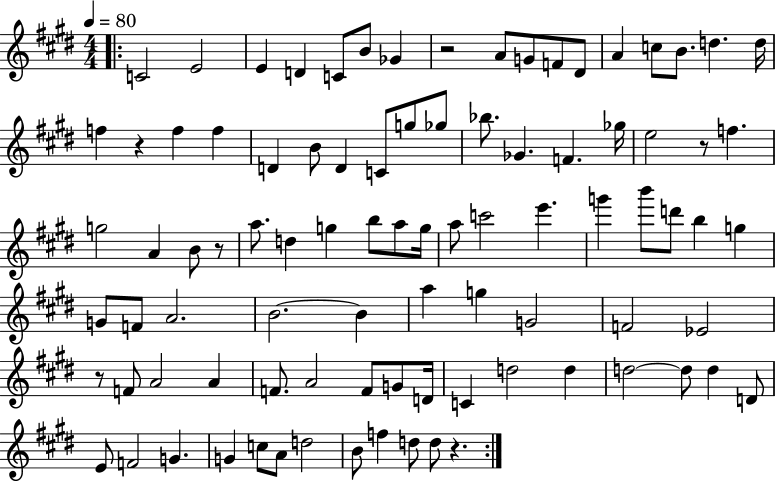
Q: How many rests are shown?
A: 6